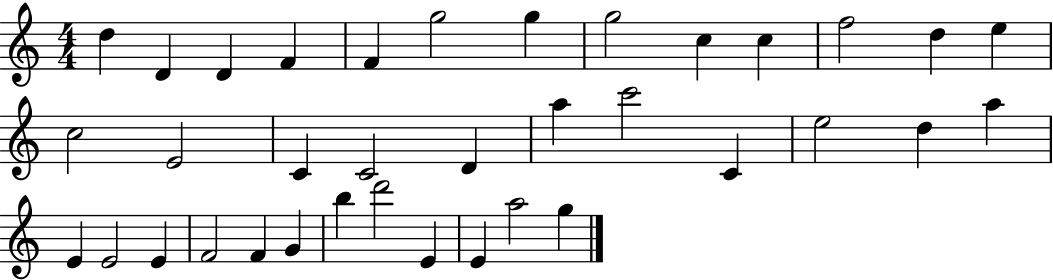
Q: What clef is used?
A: treble